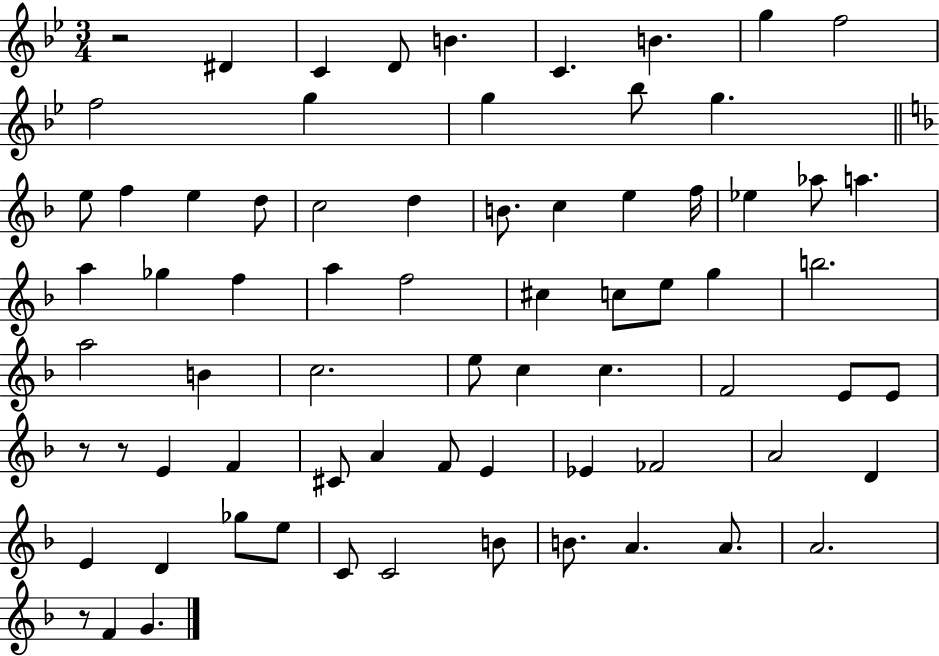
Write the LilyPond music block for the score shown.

{
  \clef treble
  \numericTimeSignature
  \time 3/4
  \key bes \major
  r2 dis'4 | c'4 d'8 b'4. | c'4. b'4. | g''4 f''2 | \break f''2 g''4 | g''4 bes''8 g''4. | \bar "||" \break \key f \major e''8 f''4 e''4 d''8 | c''2 d''4 | b'8. c''4 e''4 f''16 | ees''4 aes''8 a''4. | \break a''4 ges''4 f''4 | a''4 f''2 | cis''4 c''8 e''8 g''4 | b''2. | \break a''2 b'4 | c''2. | e''8 c''4 c''4. | f'2 e'8 e'8 | \break r8 r8 e'4 f'4 | cis'8 a'4 f'8 e'4 | ees'4 fes'2 | a'2 d'4 | \break e'4 d'4 ges''8 e''8 | c'8 c'2 b'8 | b'8. a'4. a'8. | a'2. | \break r8 f'4 g'4. | \bar "|."
}